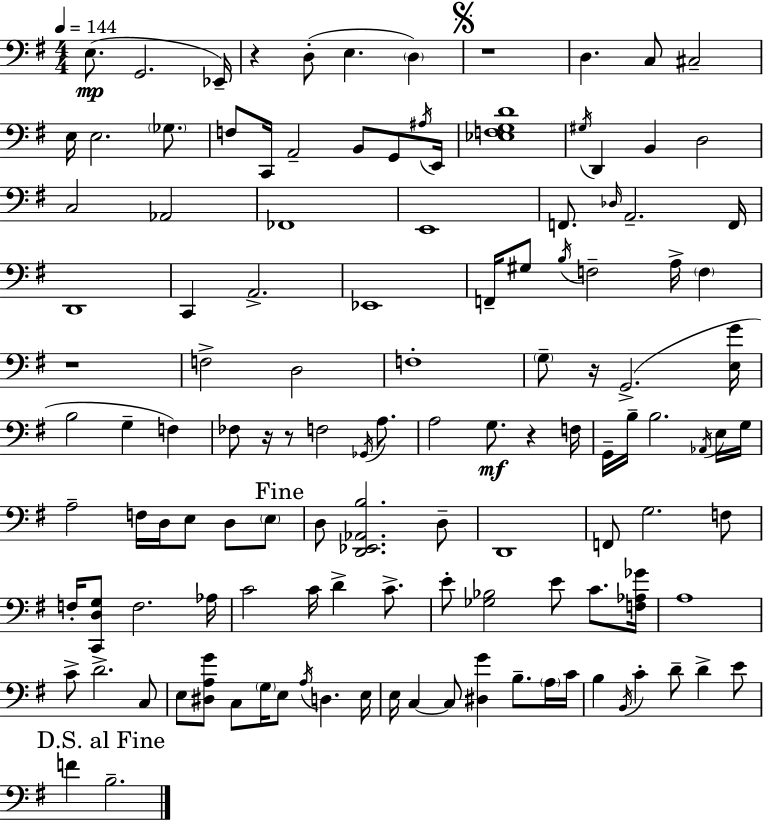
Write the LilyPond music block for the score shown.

{
  \clef bass
  \numericTimeSignature
  \time 4/4
  \key e \minor
  \tempo 4 = 144
  e8.(\mp g,2. ees,16--) | r4 d8-.( e4. \parenthesize d4) | \mark \markup { \musicglyph "scripts.segno" } r1 | d4. c8 cis2-- | \break e16 e2. \parenthesize ges8. | f8 c,16 a,2-- b,8 g,8 \acciaccatura { ais16 } e,16 | <ees f g d'>1 | \acciaccatura { gis16 } d,4 b,4 d2 | \break c2 aes,2 | fes,1 | e,1 | f,8. \grace { des16 } a,2.-- f,16 | \break d,1 | c,4 a,2.-> | ees,1 | f,16-- gis8 \acciaccatura { b16 } f2-- a16-> \parenthesize f4 | \break r1 | f2-> d2 | f1-. | \parenthesize g8-- r16 g,2.->( <e g'>16 | \break b2 g4-- f4) | fes8 r16 r8 f2 \acciaccatura { ges,16 } a8. | a2 g8.\mf r4 f16 | g,16-- b16-- b2. \acciaccatura { aes,16 } e16 g16 | \break a2-- f16 d16 e8 d8 \parenthesize e8 | \once \override Score.RehearsalMark.break-visibility = #begin-of-line-invisible \once \override Score.RehearsalMark.self-alignment-X = #RIGHT \mark "Fine" d8 <d, ees, aes, b>2. d8-- | d,1 | f,8 g2. f8 | \break f16-. <c, d g>8 f2. aes16 | c'2 c'16 d'4-> c'8.-> | e'8-. <ges bes>2 e'8 c'8. <f aes ges'>16 | a1 | \break c'8-> d'2.-> c8 | e8 <dis a g'>8 c8 \parenthesize g16 e8 \acciaccatura { a16 } d4. e16 | e16 c4~ c8 <dis g'>4 b8.-- \parenthesize a16 c'16 | b4 \acciaccatura { b,16 } c'4-. d'8-- d'4-> e'8 | \break f'4 b2.-- | \once \override Score.RehearsalMark.break-visibility = #begin-of-line-invisible \once \override Score.RehearsalMark.self-alignment-X = #RIGHT \mark "D.S. al Fine" \bar "|."
}